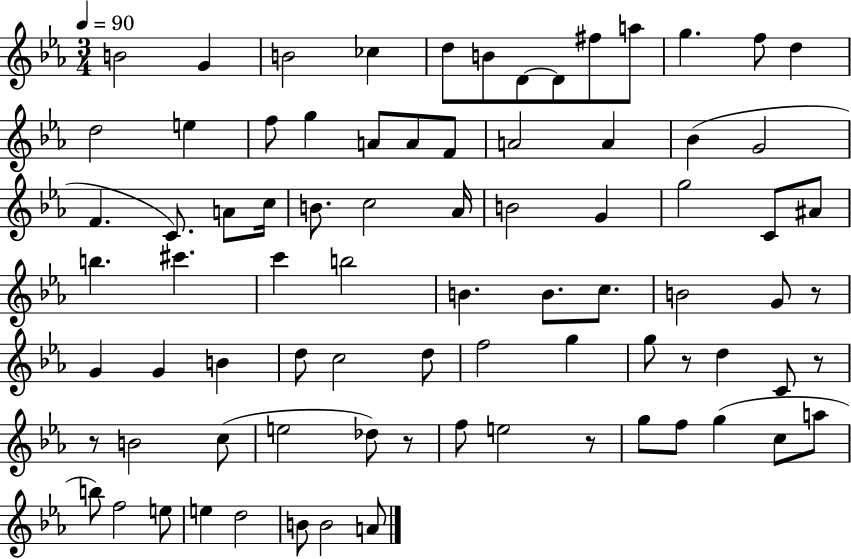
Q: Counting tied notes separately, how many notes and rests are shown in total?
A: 81